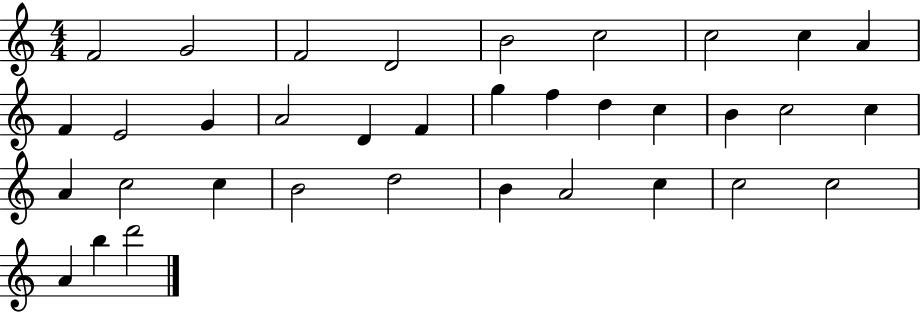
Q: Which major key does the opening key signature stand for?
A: C major